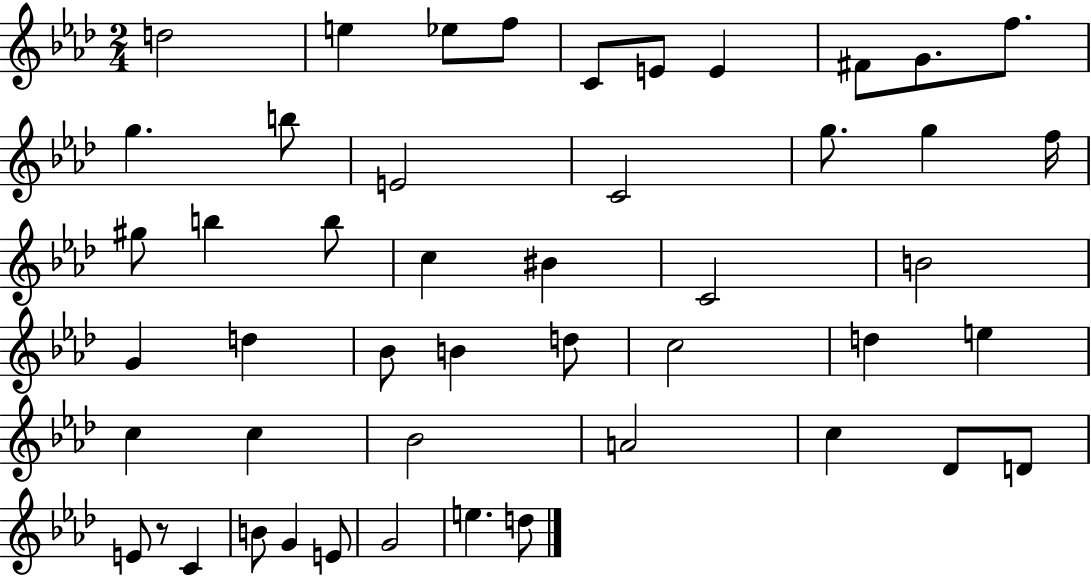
{
  \clef treble
  \numericTimeSignature
  \time 2/4
  \key aes \major
  d''2 | e''4 ees''8 f''8 | c'8 e'8 e'4 | fis'8 g'8. f''8. | \break g''4. b''8 | e'2 | c'2 | g''8. g''4 f''16 | \break gis''8 b''4 b''8 | c''4 bis'4 | c'2 | b'2 | \break g'4 d''4 | bes'8 b'4 d''8 | c''2 | d''4 e''4 | \break c''4 c''4 | bes'2 | a'2 | c''4 des'8 d'8 | \break e'8 r8 c'4 | b'8 g'4 e'8 | g'2 | e''4. d''8 | \break \bar "|."
}